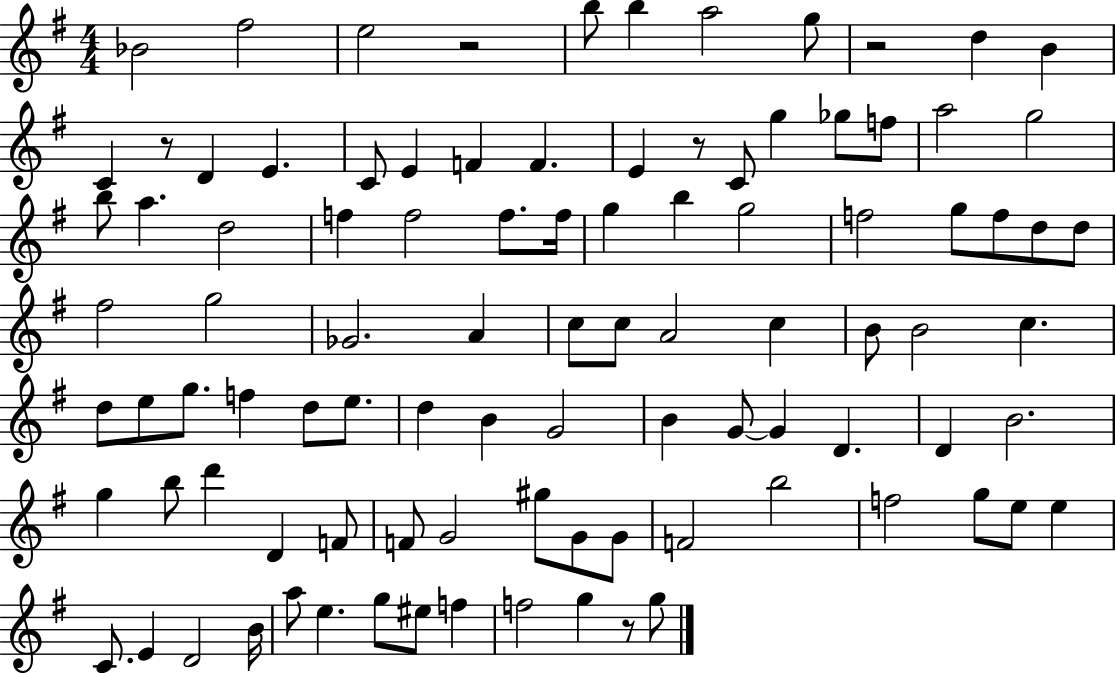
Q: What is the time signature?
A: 4/4